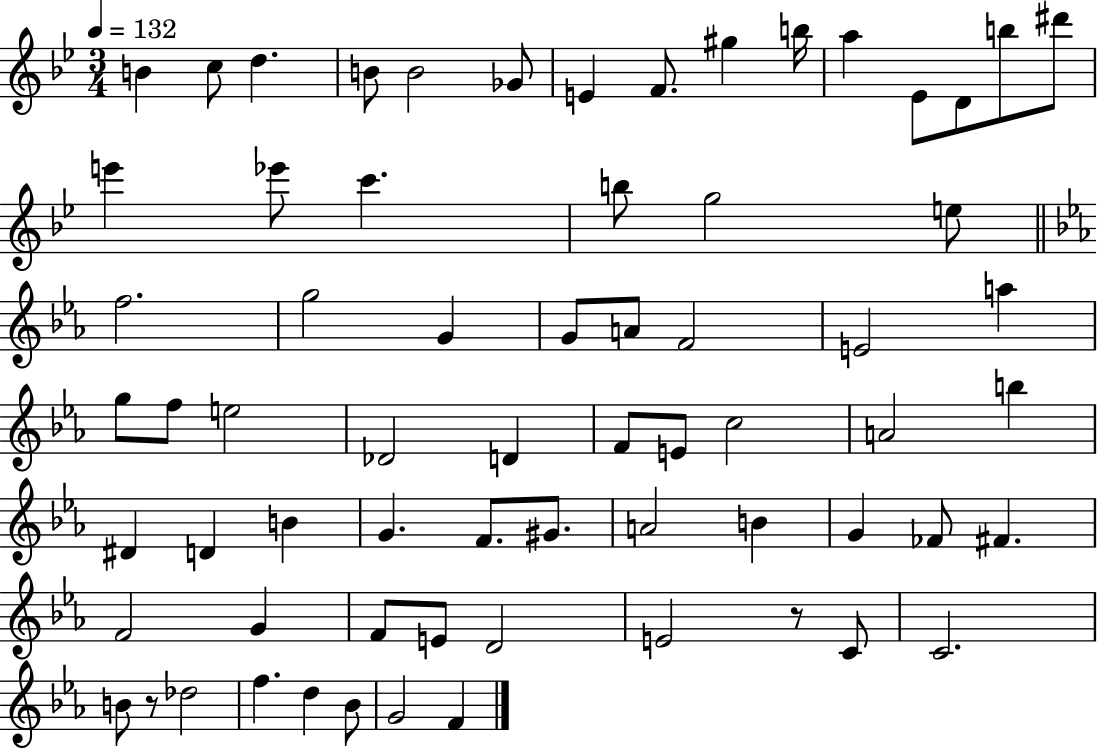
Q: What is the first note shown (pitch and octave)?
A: B4